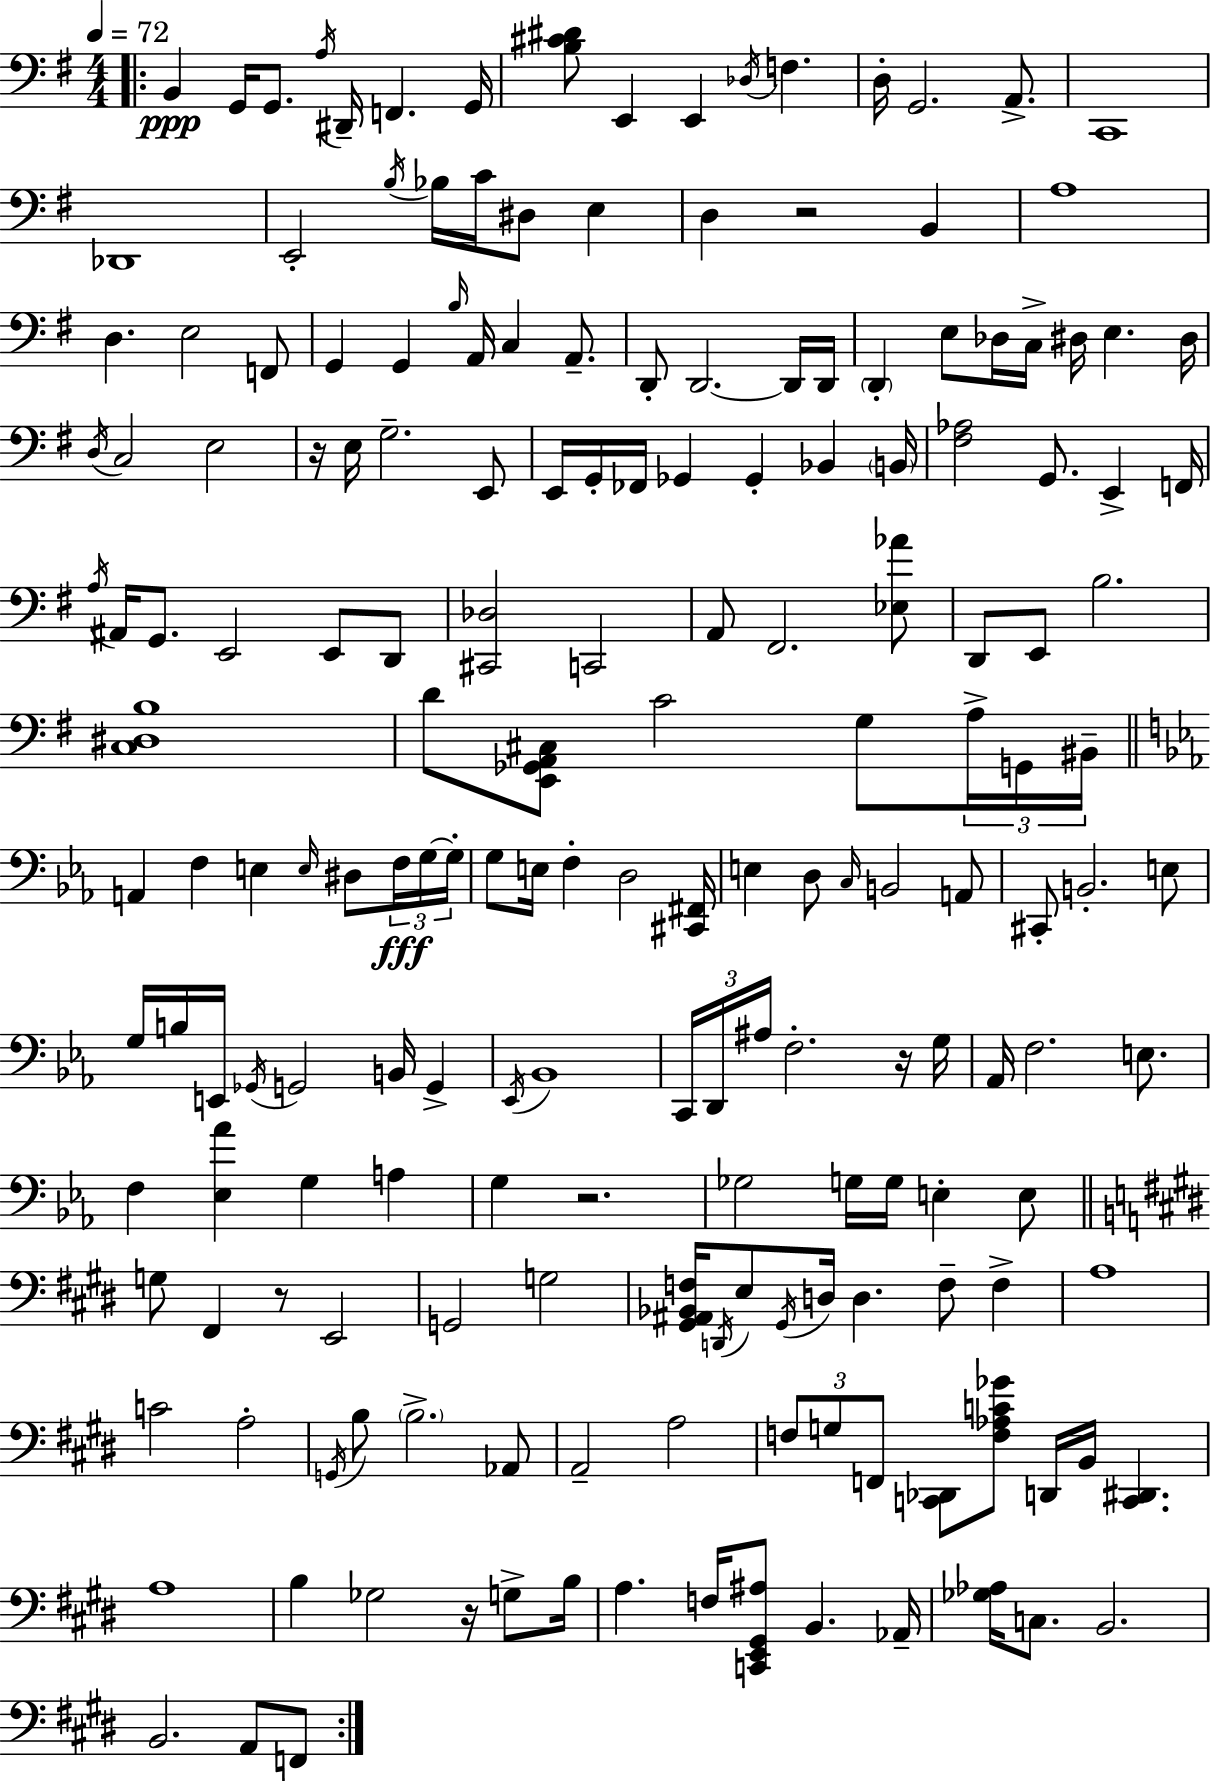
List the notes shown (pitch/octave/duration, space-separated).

B2/q G2/s G2/e. {A3/s} D#2/s F2/q. G2/s [B3,C#4,D#4]/e E2/q E2/q {Db3/s} F3/q. D3/s G2/h. A2/e. C2/w Db2/w E2/h {B3/s} Bb3/s C4/s D#3/e E3/q D3/q R/h B2/q A3/w D3/q. E3/h F2/e G2/q G2/q {B3/s} A2/s C3/q A2/e. D2/e D2/h. D2/s D2/s D2/q E3/e Db3/s C3/s D#3/s E3/q. D#3/s {D3/s} C3/h E3/h R/s E3/s G3/h. E2/e E2/s G2/s Fb2/s Gb2/q Gb2/q Bb2/q B2/s [F#3,Ab3]/h G2/e. E2/q F2/s {A3/s} A#2/s G2/e. E2/h E2/e D2/e [C#2,Db3]/h C2/h A2/e F#2/h. [Eb3,Ab4]/e D2/e E2/e B3/h. [C3,D#3,B3]/w D4/e [E2,Gb2,A2,C#3]/e C4/h G3/e 3(A3/s G2/s B#2/s) A2/q F3/q E3/q {E3/s} D#3/e 3(F3/s G3/s G3/s) G3/e E3/s F3/q D3/h [C#2,F#2]/s E3/q D3/e {C3/s} B2/h A2/e C#2/e B2/h. E3/e G3/s B3/s E2/s {Gb2/s} G2/h B2/s G2/q {Eb2/s} Bb2/w 3(C2/s D2/s A#3/s) F3/h. R/s G3/s Ab2/s F3/h. E3/e. F3/q [Eb3,Ab4]/q G3/q A3/q G3/q R/h. Gb3/h G3/s G3/s E3/q E3/e G3/e F#2/q R/e E2/h G2/h G3/h [G#2,A#2,Bb2,F3]/s {D2/s} E3/e {G#2/s} D3/s D3/q. F3/e F3/q A3/w C4/h A3/h {G2/s} B3/e B3/h. Ab2/e A2/h A3/h 3(F3/e G3/e F2/e) [C2,Db2]/e [F3,Ab3,C4,Gb4]/e D2/s B2/s [C2,D#2]/q. A3/w B3/q Gb3/h R/s G3/e B3/s A3/q. F3/s [C2,E2,G#2,A#3]/e B2/q. Ab2/s [Gb3,Ab3]/s C3/e. B2/h. B2/h. A2/e F2/e